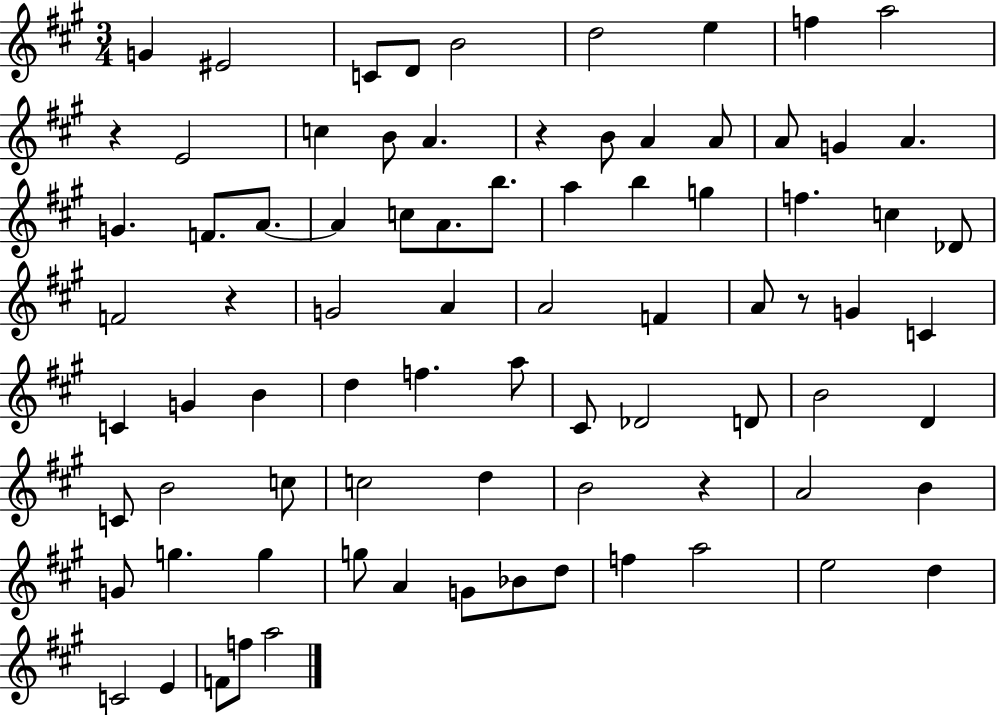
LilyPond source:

{
  \clef treble
  \numericTimeSignature
  \time 3/4
  \key a \major
  g'4 eis'2 | c'8 d'8 b'2 | d''2 e''4 | f''4 a''2 | \break r4 e'2 | c''4 b'8 a'4. | r4 b'8 a'4 a'8 | a'8 g'4 a'4. | \break g'4. f'8. a'8.~ | a'4 c''8 a'8. b''8. | a''4 b''4 g''4 | f''4. c''4 des'8 | \break f'2 r4 | g'2 a'4 | a'2 f'4 | a'8 r8 g'4 c'4 | \break c'4 g'4 b'4 | d''4 f''4. a''8 | cis'8 des'2 d'8 | b'2 d'4 | \break c'8 b'2 c''8 | c''2 d''4 | b'2 r4 | a'2 b'4 | \break g'8 g''4. g''4 | g''8 a'4 g'8 bes'8 d''8 | f''4 a''2 | e''2 d''4 | \break c'2 e'4 | f'8 f''8 a''2 | \bar "|."
}